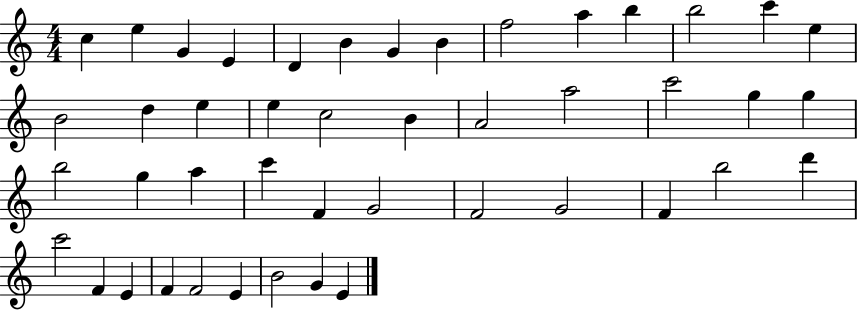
C5/q E5/q G4/q E4/q D4/q B4/q G4/q B4/q F5/h A5/q B5/q B5/h C6/q E5/q B4/h D5/q E5/q E5/q C5/h B4/q A4/h A5/h C6/h G5/q G5/q B5/h G5/q A5/q C6/q F4/q G4/h F4/h G4/h F4/q B5/h D6/q C6/h F4/q E4/q F4/q F4/h E4/q B4/h G4/q E4/q